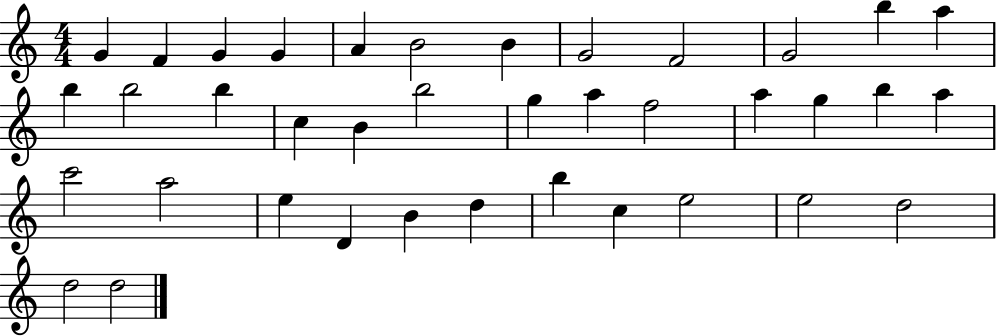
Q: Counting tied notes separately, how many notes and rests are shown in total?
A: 38